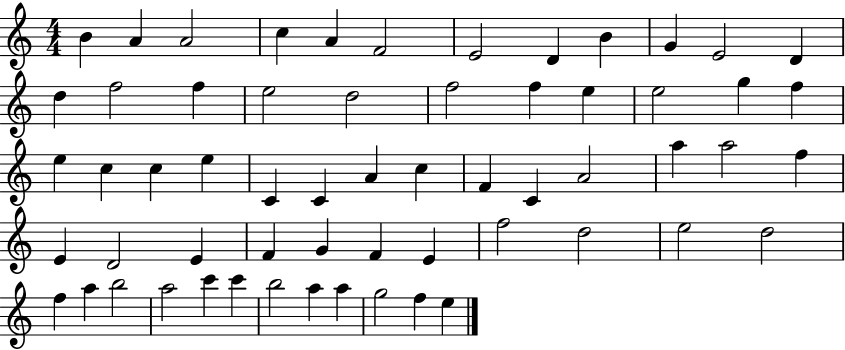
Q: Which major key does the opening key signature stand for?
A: C major